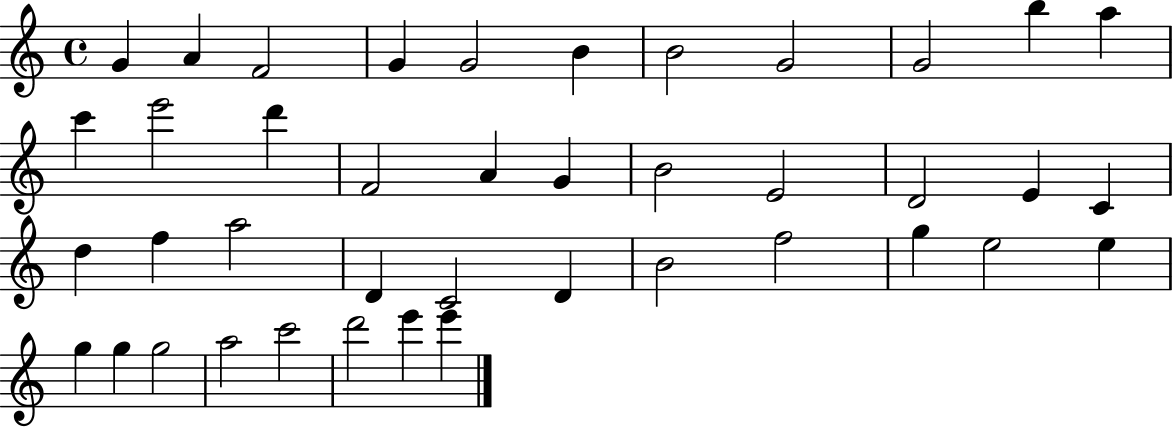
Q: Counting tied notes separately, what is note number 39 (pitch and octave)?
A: D6